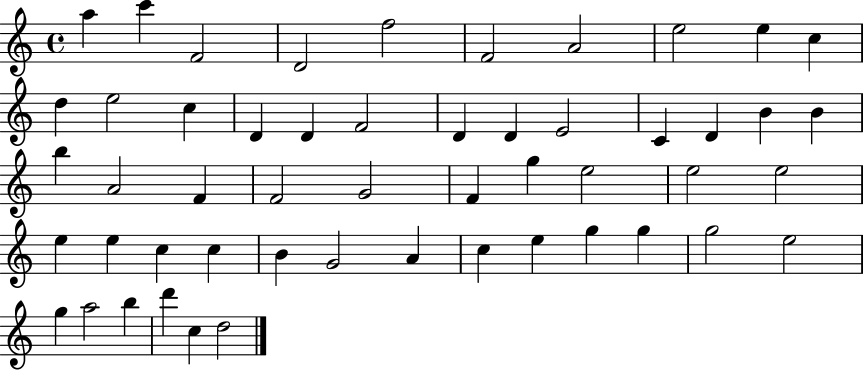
{
  \clef treble
  \time 4/4
  \defaultTimeSignature
  \key c \major
  a''4 c'''4 f'2 | d'2 f''2 | f'2 a'2 | e''2 e''4 c''4 | \break d''4 e''2 c''4 | d'4 d'4 f'2 | d'4 d'4 e'2 | c'4 d'4 b'4 b'4 | \break b''4 a'2 f'4 | f'2 g'2 | f'4 g''4 e''2 | e''2 e''2 | \break e''4 e''4 c''4 c''4 | b'4 g'2 a'4 | c''4 e''4 g''4 g''4 | g''2 e''2 | \break g''4 a''2 b''4 | d'''4 c''4 d''2 | \bar "|."
}